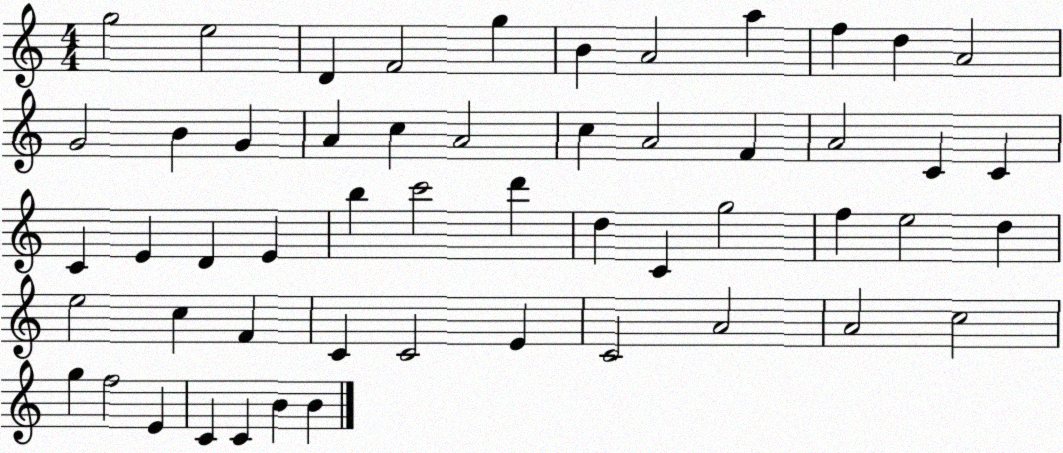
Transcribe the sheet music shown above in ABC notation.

X:1
T:
M:4/4
L:1/8
K:C
g4 e4 | D2 F4 g2 | B2 A4 a2 | f2 d2 A4 |
G4 B2 G2 | A2 c2 A4 | c2 A4 F2 | A4 C2 C2 |
C2 E2 D2 E2 | b2 c'4 d'2 | d2 C2 g4 | f2 e4 d2 |
e4 c2 F2 | C2 C4 E2 | C4 A4 | A4 c4 |
g2 f4 E2 | C2 C2 B2 B2 |]